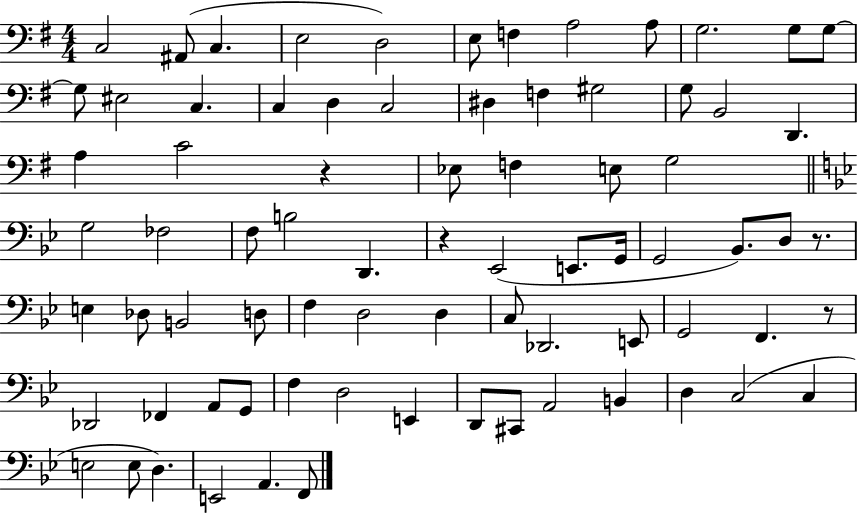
X:1
T:
M:4/4
L:1/8
K:G clef=bass
C,4 (^A,, C,3 | E,4 D,4) | E, =F,2 A,4 A, | G,6 G, G,- |
G, ^E,4 C,3 | C,2 D,2 C,4 | ^D,2 =F,2 ^G,4 | G, B,,4 D,,3 |
A,2 C4 z2 | _E, =F,2 =E, G,4 ||
K:Gm clef=bass
G,4 _F,4 | F, =B,4 D,,3 | z2 (E,,4 =E,,3/2 G,,/2 | G,,4 B,,3/2) D, z3/2 |
=E,2 _D, =B,,4 =D, | F,2 D,4 D,2 | C, _D,,6 =E,, | G,,4 F,,3 z |
_D,,4 _F,,2 A,, G,, | F,2 D,4 =E,,2 | D,, ^C,, A,,4 =B,,2 | D,2 (C,4 C,2 |
=E,4 =E, D,3) | =E,,4 A,,3 F,, |]